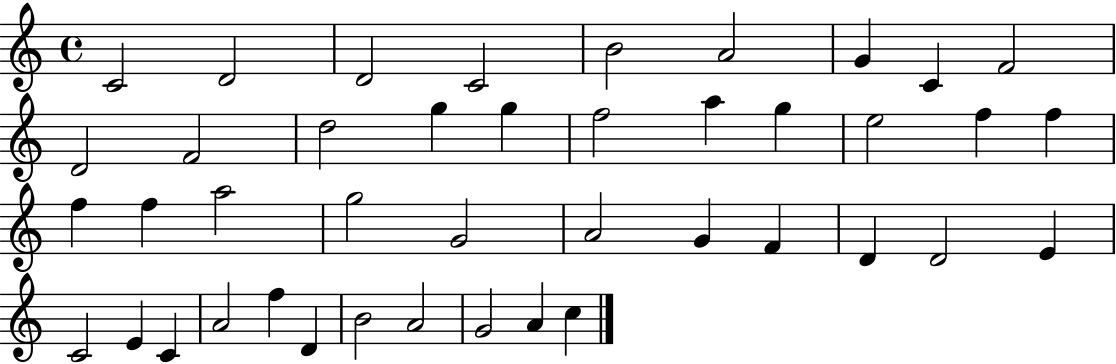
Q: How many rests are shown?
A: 0